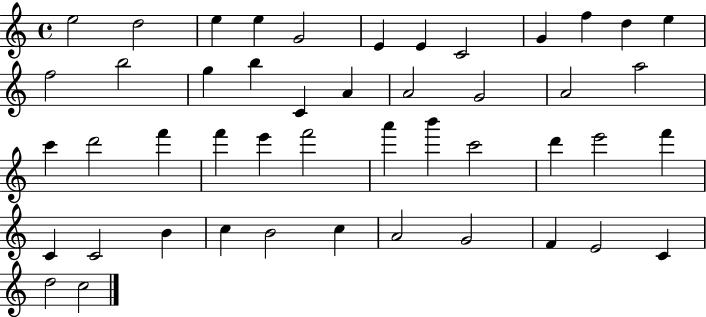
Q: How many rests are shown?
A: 0